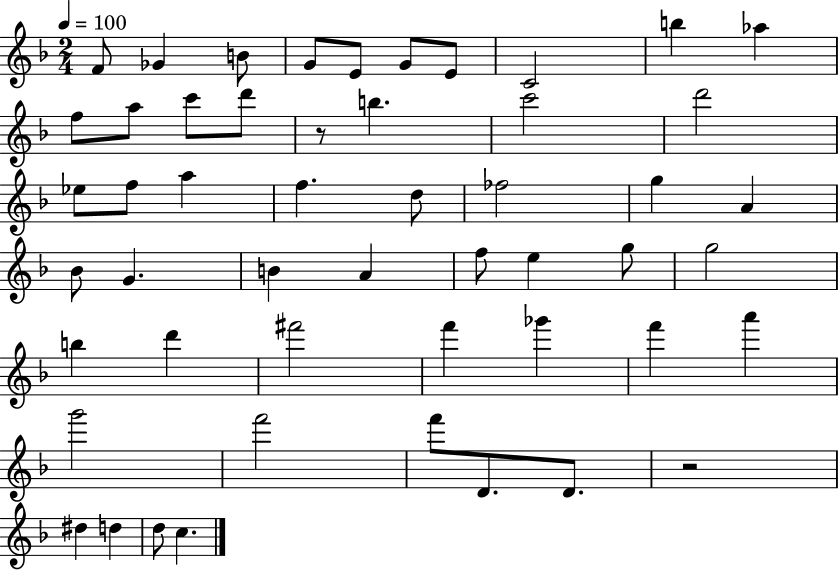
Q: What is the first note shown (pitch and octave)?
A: F4